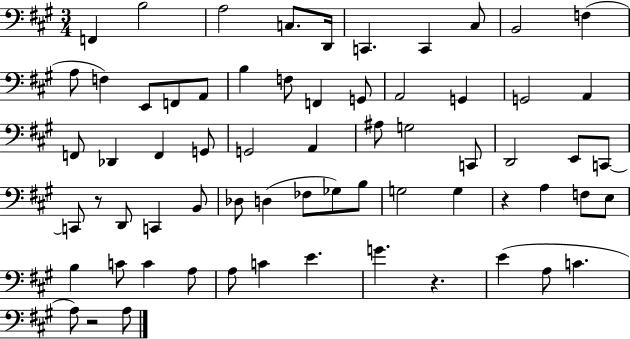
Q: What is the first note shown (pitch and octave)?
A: F2